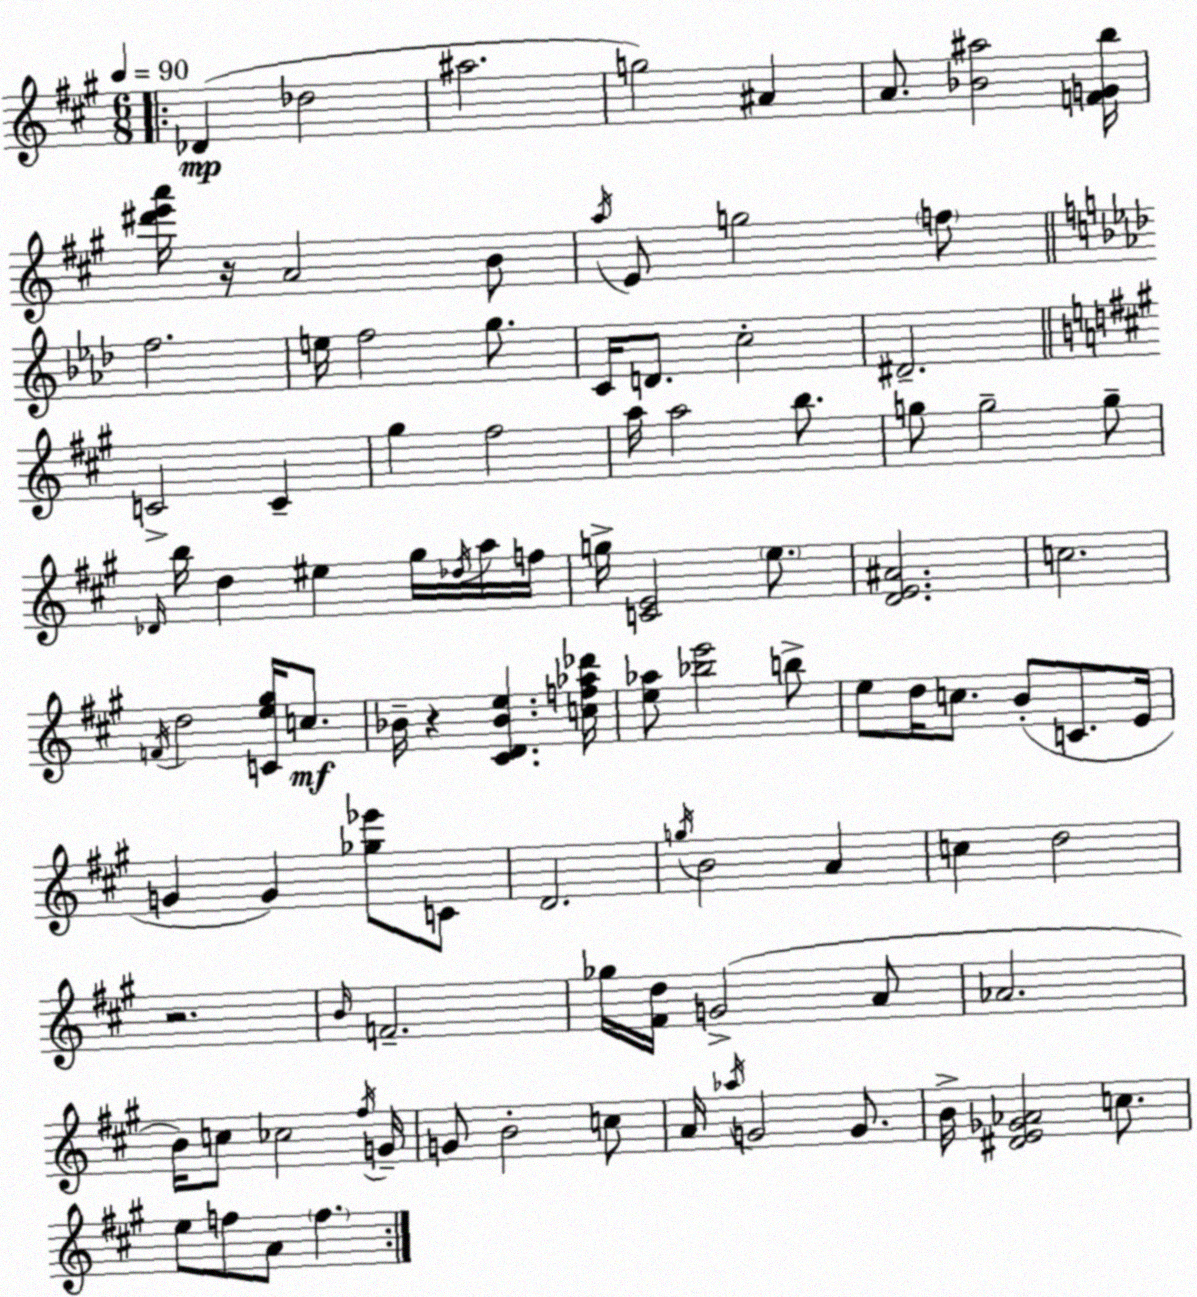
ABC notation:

X:1
T:
M:6/8
L:1/8
Q:1/4=90
K:A
|: (!mp!_D2 _d4 | ^a6 | =g4) ^A2 | A3/2 [_B^a]4 [=F=G=b]/2 |
[^d'e'a']/2 z/2 A4 B | {/a/2} E =g4 =f ||
K:Ab
f6 | =e/2 f4 g3/2 | C/2 =D3/2 .c4 | !tenuto!^D6 ||
K:A
!accent!=C4 !tenuto!=C2 | g2 f4 | a/2 a4 b3/2 | =g !tenuto!=g4 !tenuto!=g |
{_D/2} b/2 =d2 ^e2 g/2 {/_d/2} a/2 =f/2 | !accent!=g/2 [=CE]4 e3/2 | [DE^A]6 | =c6 |
{/=F/2} d4 [=Ceg]/2 !mf!=c3/2 | !tenuto!_B/2 z2 [CD_Be]3 [=c=f_a_d']/2 | [e_a] [_be']4 !accent!=b | e d/2 =c3/2 (.B =C3/2 E/2 |
=G2 =G2) [_g_e'] =C | D6 | {/=g/2} B4 A2 | =c2 d4 |
z6 | {B/2} !tenuto!=F6 | _g/2 [Fd]/2 (!accent!=G4 A | _A6 |
B/2) =c _c4 {/f/2} !tenuto!=G/2 | =G .B4 =c | A/2 {/_a/2} =G4 =G3/2 | !accent!B/2 [^DE_G_A]4 =c3/2 |
e =f A =f3 :|